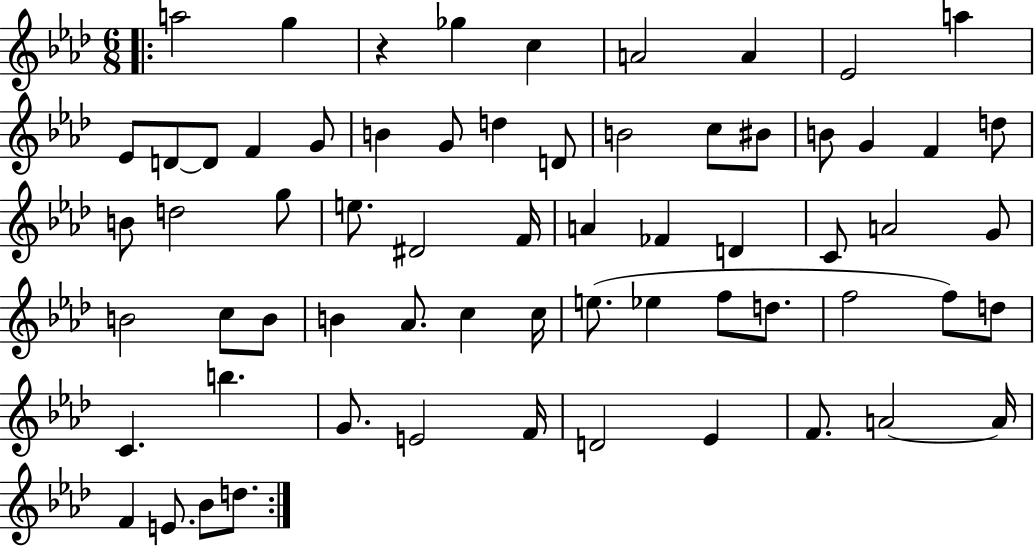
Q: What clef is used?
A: treble